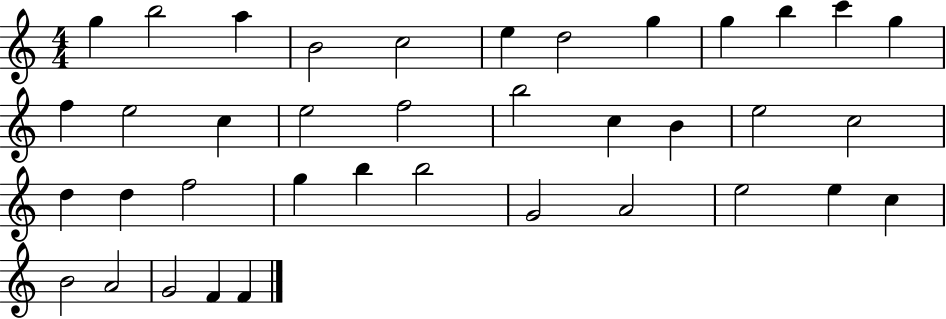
{
  \clef treble
  \numericTimeSignature
  \time 4/4
  \key c \major
  g''4 b''2 a''4 | b'2 c''2 | e''4 d''2 g''4 | g''4 b''4 c'''4 g''4 | \break f''4 e''2 c''4 | e''2 f''2 | b''2 c''4 b'4 | e''2 c''2 | \break d''4 d''4 f''2 | g''4 b''4 b''2 | g'2 a'2 | e''2 e''4 c''4 | \break b'2 a'2 | g'2 f'4 f'4 | \bar "|."
}